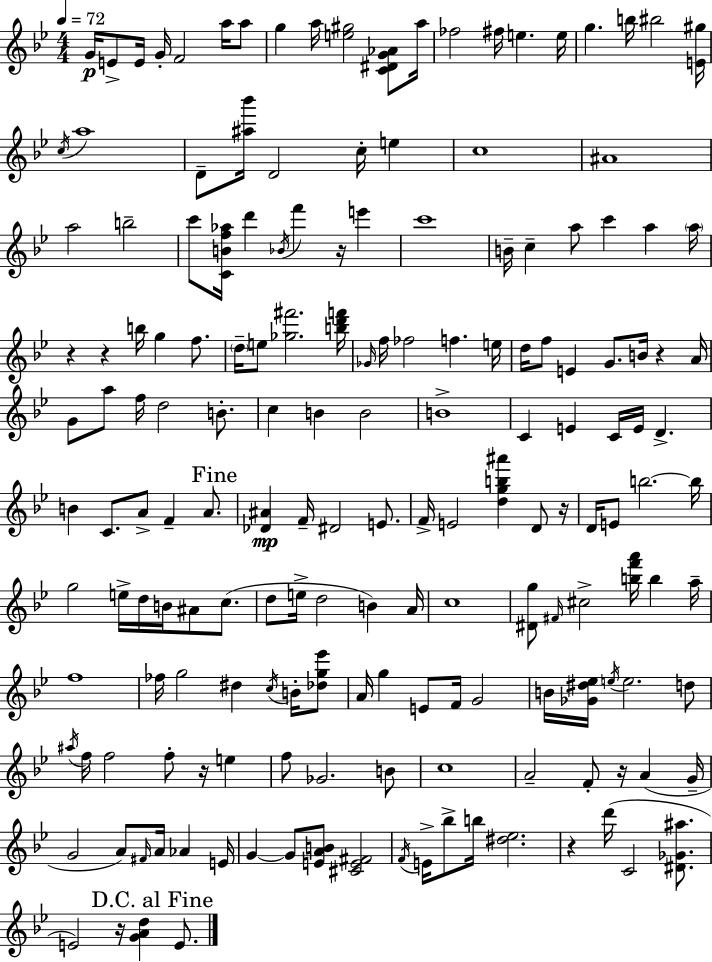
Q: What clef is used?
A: treble